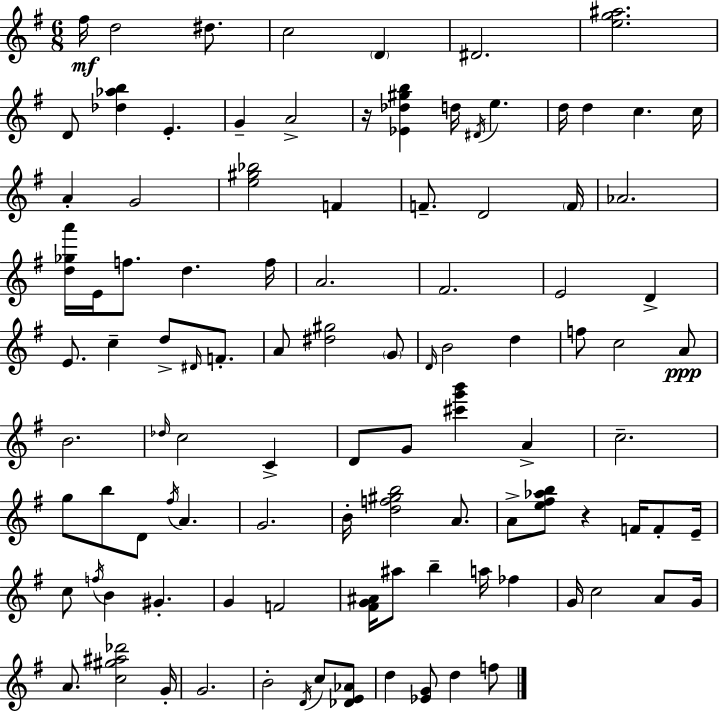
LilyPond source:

{
  \clef treble
  \numericTimeSignature
  \time 6/8
  \key e \minor
  fis''16\mf d''2 dis''8. | c''2 \parenthesize d'4 | dis'2. | <e'' g'' ais''>2. | \break d'8 <des'' aes'' b''>4 e'4.-. | g'4-- a'2-> | r16 <ees' des'' gis'' b''>4 d''16 \acciaccatura { dis'16 } e''4. | d''16 d''4 c''4. c''16 | \break a'4-. g'2 | <e'' gis'' bes''>2 f'4 | f'8.-- d'2 \parenthesize f'16 | aes'2. | \break <d'' ges'' a'''>16 e'16 f''8. d''4. f''16 | a'2. | fis'2. | e'2 d'4-> | \break e'8. c''4-- d''8-> \grace { dis'16 } f'8.-. | a'8 <dis'' gis''>2 \parenthesize g'8 | \grace { d'16 } b'2 d''4 | f''8 c''2 a'8\ppp | \break b'2. | \grace { des''16 } c''2 c'4-> | d'8 g'8 <cis''' g''' b'''>4 a'4-> | c''2.-- | \break g''8 b''8 d'8 \acciaccatura { fis''16 } a'4. | g'2. | b'16-. <d'' f'' gis'' b''>2 a'8. | a'8-> <e'' fis'' aes'' b''>8 r4 f'16 f'8-. e'16-- | \break c''8 \acciaccatura { f''16 } b'4 gis'4.-. | g'4 f'2 | <fis' g' ais'>16 ais''8 b''4-- a''16 fes''4 | g'16 c''2 a'8 g'16 | \break a'8. <c'' gis'' ais'' des'''>2 g'16-. | g'2. | b'2-. \acciaccatura { d'16 } c''8 <des' e' aes'>8 | d''4 <ees' g'>8 d''4 f''8 | \break \bar "|."
}